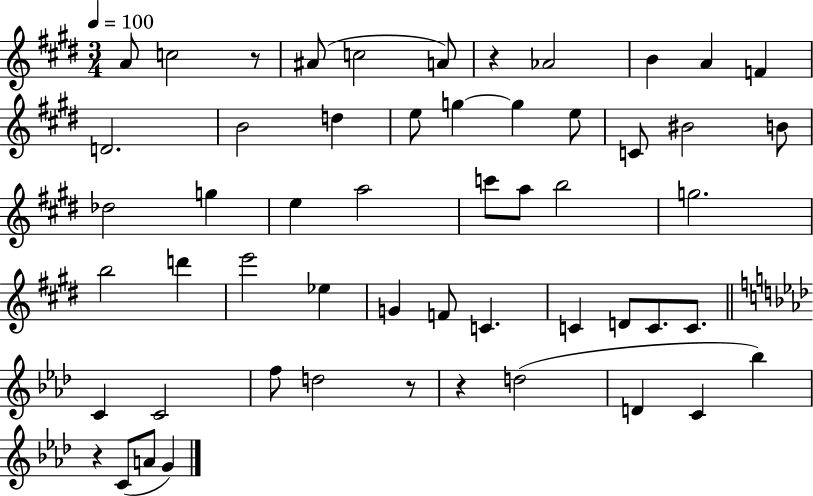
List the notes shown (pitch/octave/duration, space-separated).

A4/e C5/h R/e A#4/e C5/h A4/e R/q Ab4/h B4/q A4/q F4/q D4/h. B4/h D5/q E5/e G5/q G5/q E5/e C4/e B#4/h B4/e Db5/h G5/q E5/q A5/h C6/e A5/e B5/h G5/h. B5/h D6/q E6/h Eb5/q G4/q F4/e C4/q. C4/q D4/e C4/e. C4/e. C4/q C4/h F5/e D5/h R/e R/q D5/h D4/q C4/q Bb5/q R/q C4/e A4/e G4/q